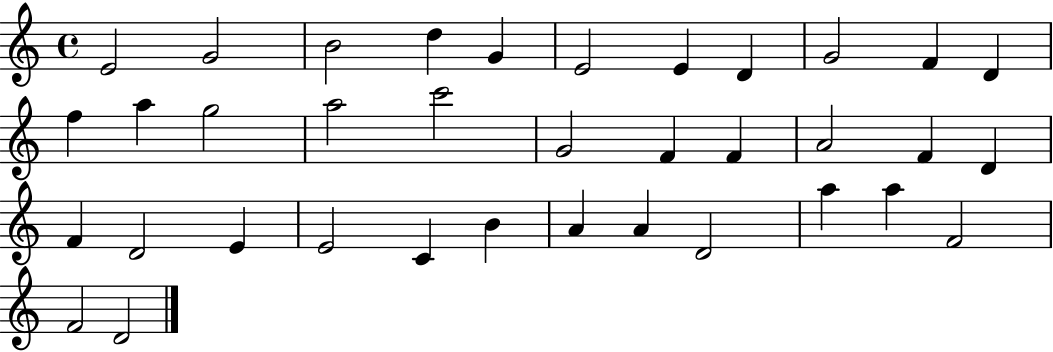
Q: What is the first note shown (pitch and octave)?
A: E4